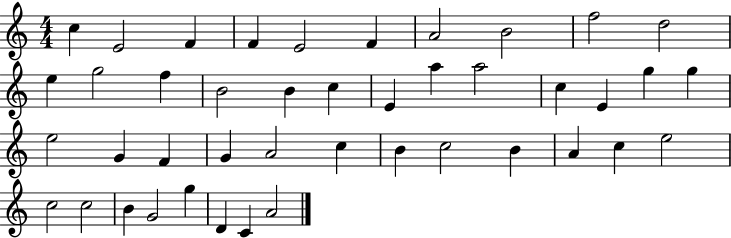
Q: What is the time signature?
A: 4/4